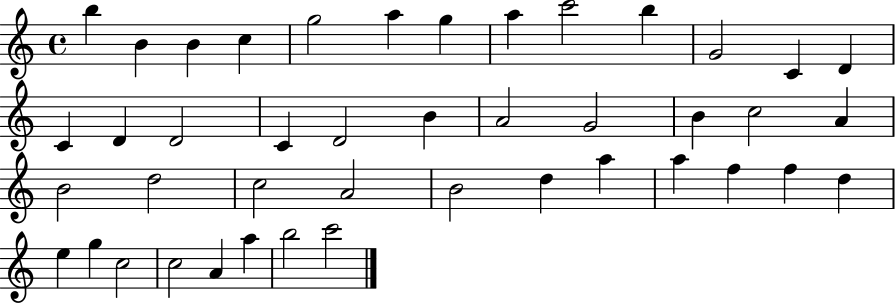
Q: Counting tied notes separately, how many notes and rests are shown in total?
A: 43